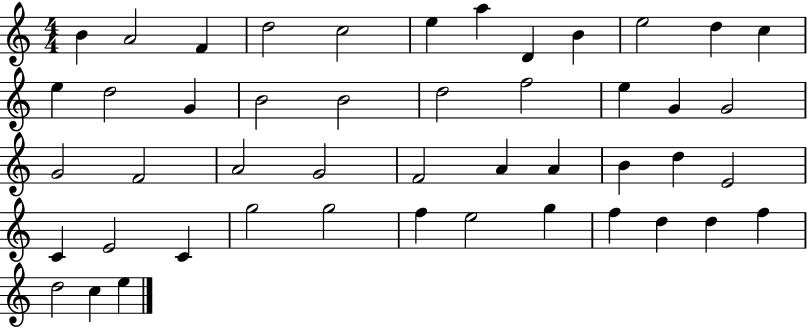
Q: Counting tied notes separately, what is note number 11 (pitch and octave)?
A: D5